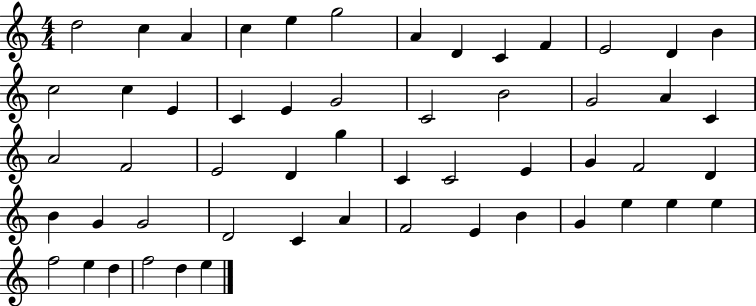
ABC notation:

X:1
T:
M:4/4
L:1/8
K:C
d4 c2 A2 | c2 e2 g4 | A2 D2 C2 F2 | E4 D2 B2 |
c4 c2 E2 | C2 E2 G4 | C4 B4 | G4 A2 C2 |
A4 F4 | E4 D2 g2 | C2 C4 E2 | G2 F4 D2 |
B2 G2 G4 | D4 C2 A2 | F4 E2 B2 | G2 e2 e2 e2 |
f4 e2 d2 | f4 d2 e2 |]